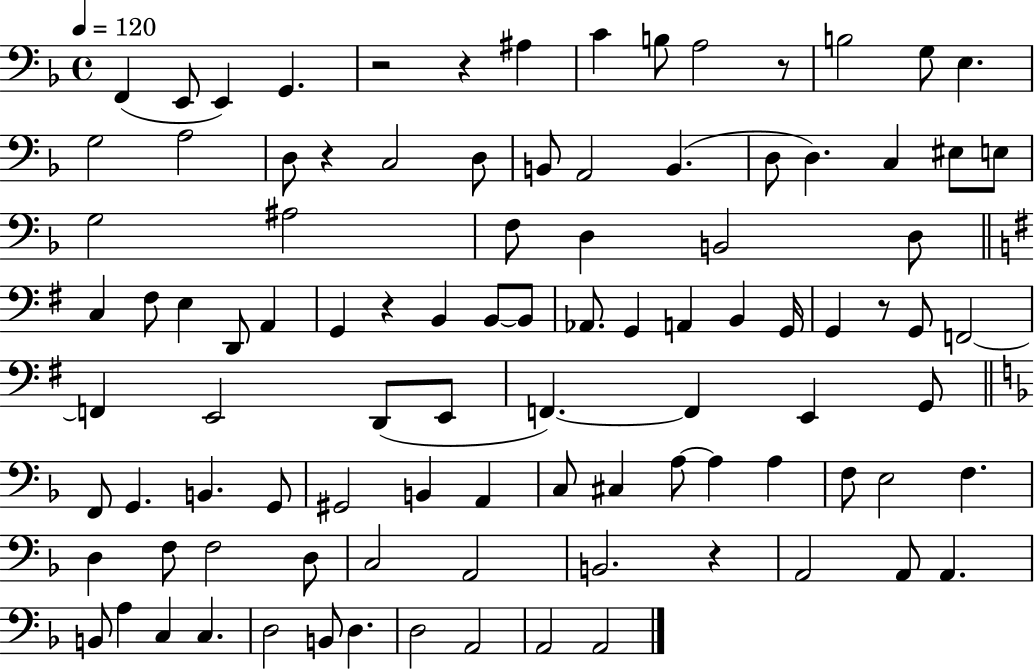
{
  \clef bass
  \time 4/4
  \defaultTimeSignature
  \key f \major
  \tempo 4 = 120
  f,4( e,8 e,4) g,4. | r2 r4 ais4 | c'4 b8 a2 r8 | b2 g8 e4. | \break g2 a2 | d8 r4 c2 d8 | b,8 a,2 b,4.( | d8 d4.) c4 eis8 e8 | \break g2 ais2 | f8 d4 b,2 d8 | \bar "||" \break \key g \major c4 fis8 e4 d,8 a,4 | g,4 r4 b,4 b,8~ b,8 | aes,8. g,4 a,4 b,4 g,16 | g,4 r8 g,8 f,2~ | \break f,4 e,2 d,8( e,8 | f,4.~) f,4 e,4 g,8 | \bar "||" \break \key f \major f,8 g,4. b,4. g,8 | gis,2 b,4 a,4 | c8 cis4 a8~ a4 a4 | f8 e2 f4. | \break d4 f8 f2 d8 | c2 a,2 | b,2. r4 | a,2 a,8 a,4. | \break b,8 a4 c4 c4. | d2 b,8 d4. | d2 a,2 | a,2 a,2 | \break \bar "|."
}